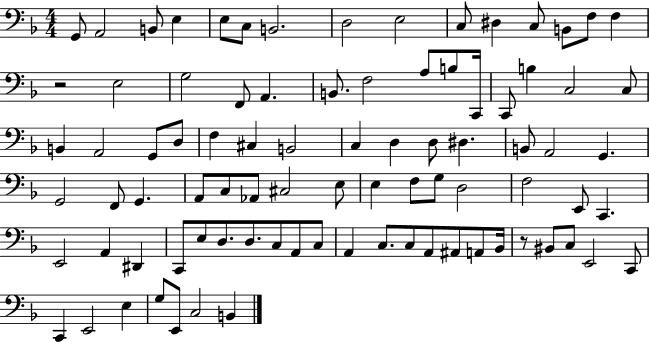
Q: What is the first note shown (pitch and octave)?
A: G2